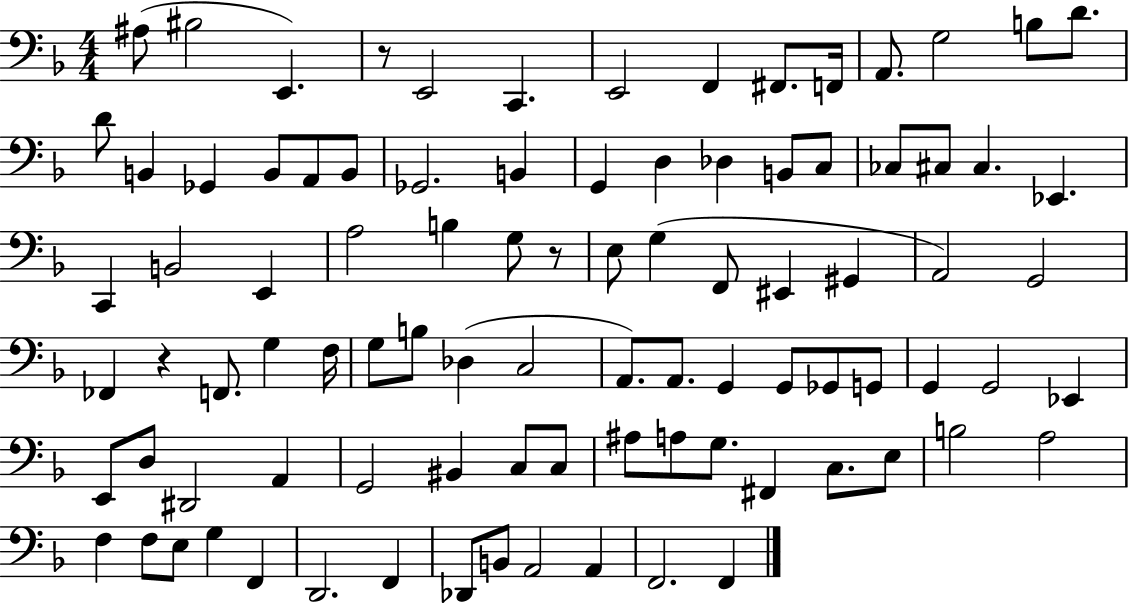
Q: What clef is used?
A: bass